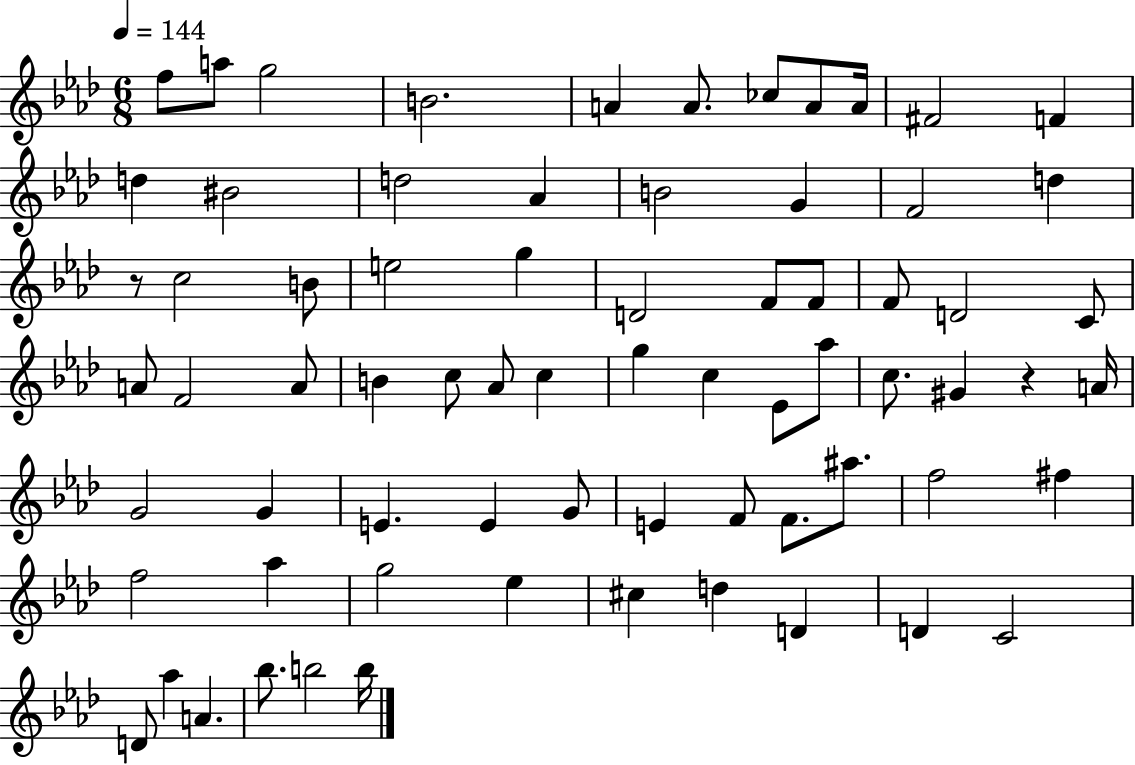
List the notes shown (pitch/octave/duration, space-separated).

F5/e A5/e G5/h B4/h. A4/q A4/e. Cb5/e A4/e A4/s F#4/h F4/q D5/q B#4/h D5/h Ab4/q B4/h G4/q F4/h D5/q R/e C5/h B4/e E5/h G5/q D4/h F4/e F4/e F4/e D4/h C4/e A4/e F4/h A4/e B4/q C5/e Ab4/e C5/q G5/q C5/q Eb4/e Ab5/e C5/e. G#4/q R/q A4/s G4/h G4/q E4/q. E4/q G4/e E4/q F4/e F4/e. A#5/e. F5/h F#5/q F5/h Ab5/q G5/h Eb5/q C#5/q D5/q D4/q D4/q C4/h D4/e Ab5/q A4/q. Bb5/e. B5/h B5/s